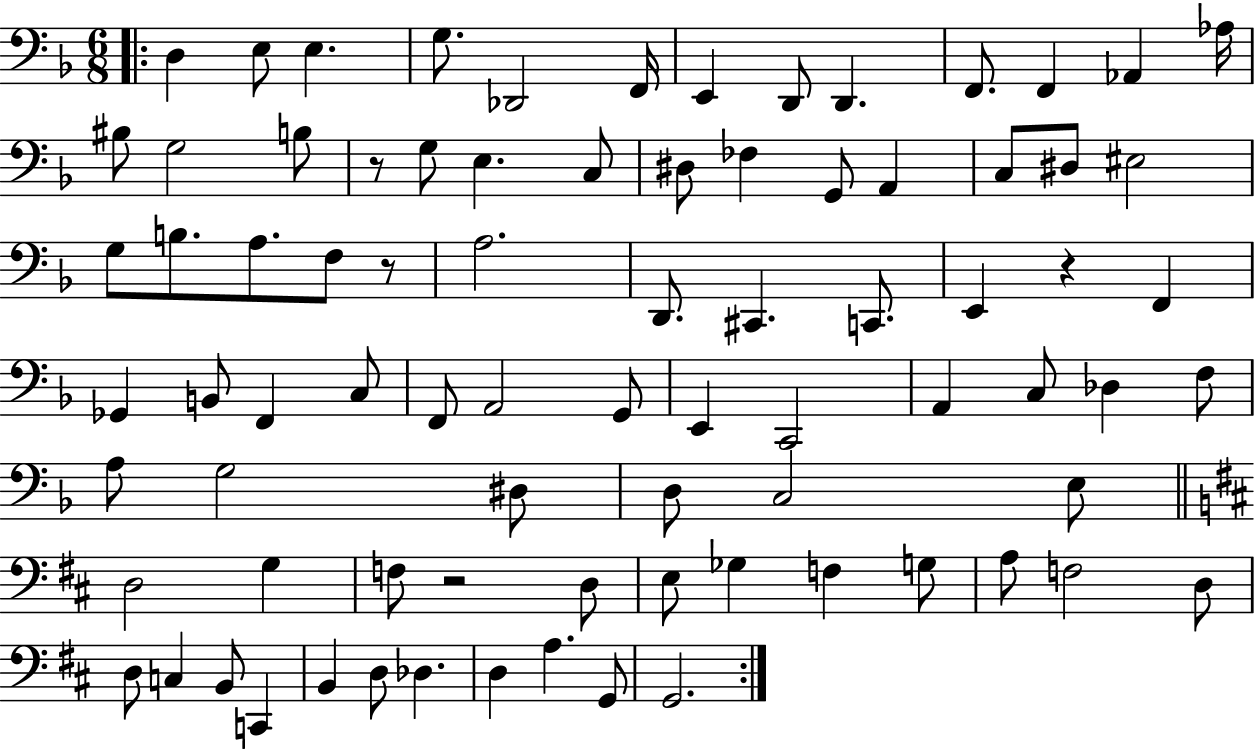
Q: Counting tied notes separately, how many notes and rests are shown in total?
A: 81